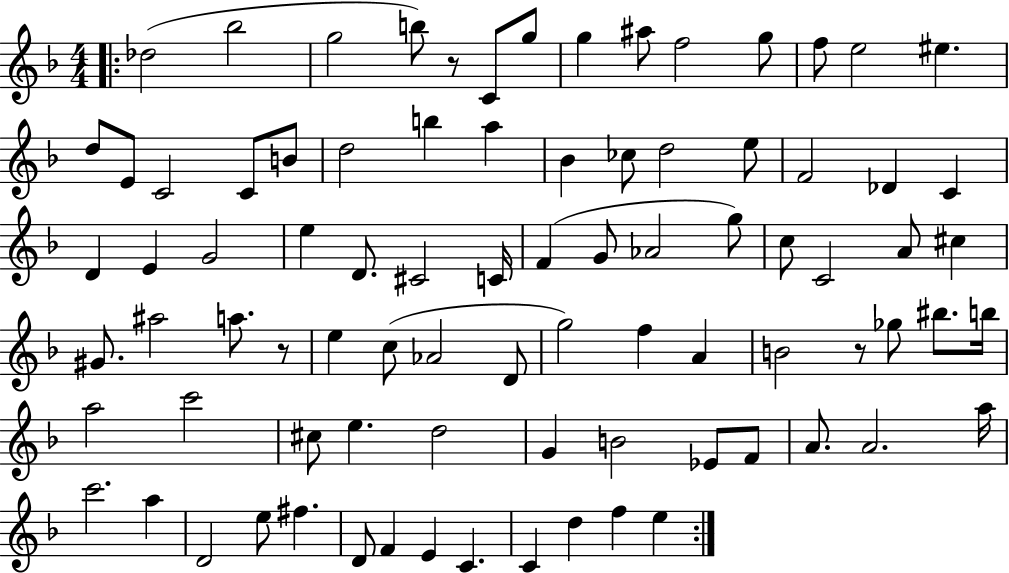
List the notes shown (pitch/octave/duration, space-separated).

Db5/h Bb5/h G5/h B5/e R/e C4/e G5/e G5/q A#5/e F5/h G5/e F5/e E5/h E#5/q. D5/e E4/e C4/h C4/e B4/e D5/h B5/q A5/q Bb4/q Cb5/e D5/h E5/e F4/h Db4/q C4/q D4/q E4/q G4/h E5/q D4/e. C#4/h C4/s F4/q G4/e Ab4/h G5/e C5/e C4/h A4/e C#5/q G#4/e. A#5/h A5/e. R/e E5/q C5/e Ab4/h D4/e G5/h F5/q A4/q B4/h R/e Gb5/e B#5/e. B5/s A5/h C6/h C#5/e E5/q. D5/h G4/q B4/h Eb4/e F4/e A4/e. A4/h. A5/s C6/h. A5/q D4/h E5/e F#5/q. D4/e F4/q E4/q C4/q. C4/q D5/q F5/q E5/q